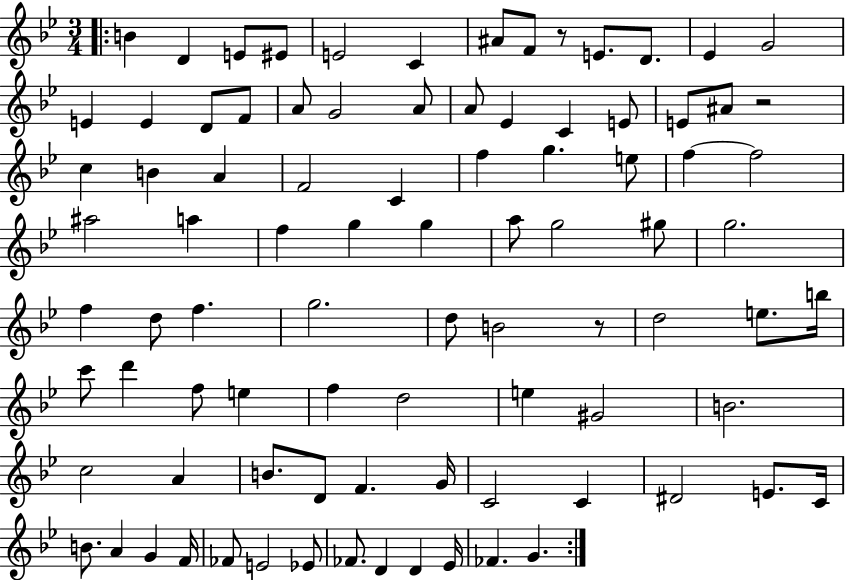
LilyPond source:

{
  \clef treble
  \numericTimeSignature
  \time 3/4
  \key bes \major
  \repeat volta 2 { \bar ".|:" b'4 d'4 e'8 eis'8 | e'2 c'4 | ais'8 f'8 r8 e'8. d'8. | ees'4 g'2 | \break e'4 e'4 d'8 f'8 | a'8 g'2 a'8 | a'8 ees'4 c'4 e'8 | e'8 ais'8 r2 | \break c''4 b'4 a'4 | f'2 c'4 | f''4 g''4. e''8 | f''4~ f''2 | \break ais''2 a''4 | f''4 g''4 g''4 | a''8 g''2 gis''8 | g''2. | \break f''4 d''8 f''4. | g''2. | d''8 b'2 r8 | d''2 e''8. b''16 | \break c'''8 d'''4 f''8 e''4 | f''4 d''2 | e''4 gis'2 | b'2. | \break c''2 a'4 | b'8. d'8 f'4. g'16 | c'2 c'4 | dis'2 e'8. c'16 | \break b'8. a'4 g'4 f'16 | fes'8 e'2 ees'8 | fes'8. d'4 d'4 ees'16 | fes'4. g'4. | \break }
}